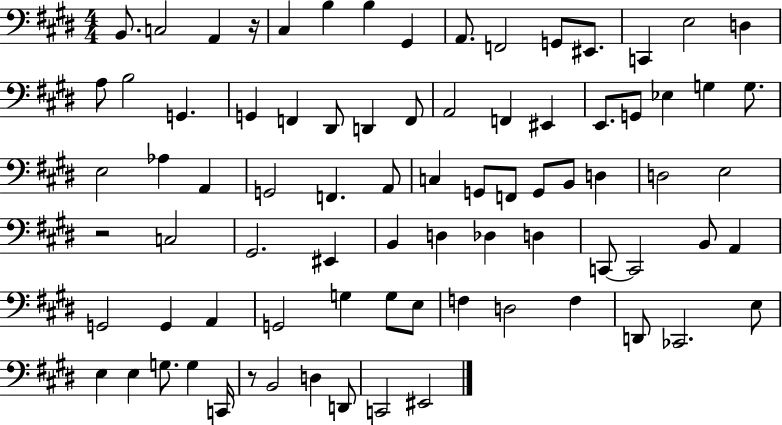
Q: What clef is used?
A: bass